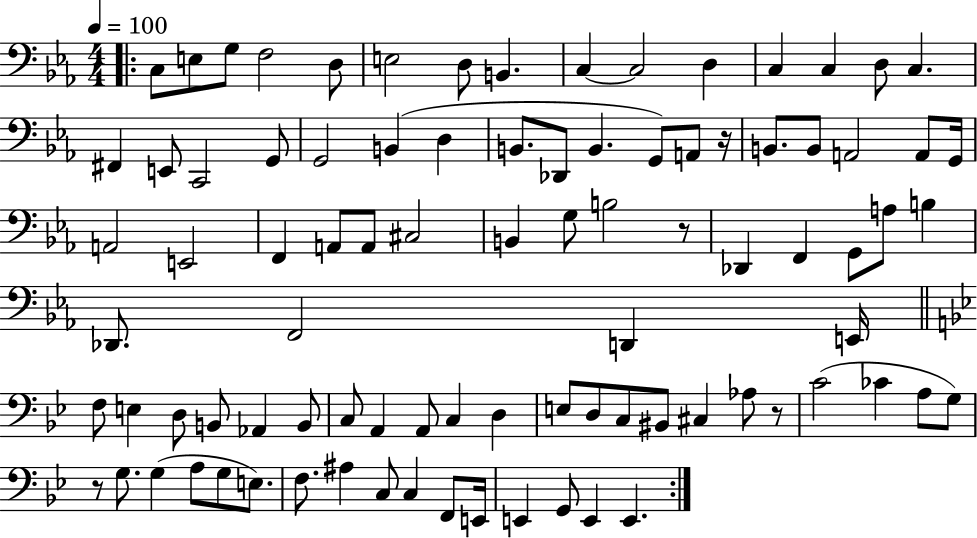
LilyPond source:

{
  \clef bass
  \numericTimeSignature
  \time 4/4
  \key ees \major
  \tempo 4 = 100
  \repeat volta 2 { \bar ".|:" c8 e8 g8 f2 d8 | e2 d8 b,4. | c4~ c2 d4 | c4 c4 d8 c4. | \break fis,4 e,8 c,2 g,8 | g,2 b,4( d4 | b,8. des,8 b,4. g,8) a,8 r16 | b,8. b,8 a,2 a,8 g,16 | \break a,2 e,2 | f,4 a,8 a,8 cis2 | b,4 g8 b2 r8 | des,4 f,4 g,8 a8 b4 | \break des,8. f,2 d,4 e,16 | \bar "||" \break \key g \minor f8 e4 d8 b,8 aes,4 b,8 | c8 a,4 a,8 c4 d4 | e8 d8 c8 bis,8 cis4 aes8 r8 | c'2( ces'4 a8 g8) | \break r8 g8. g4( a8 g8 e8.) | f8. ais4 c8 c4 f,8 e,16 | e,4 g,8 e,4 e,4. | }
}